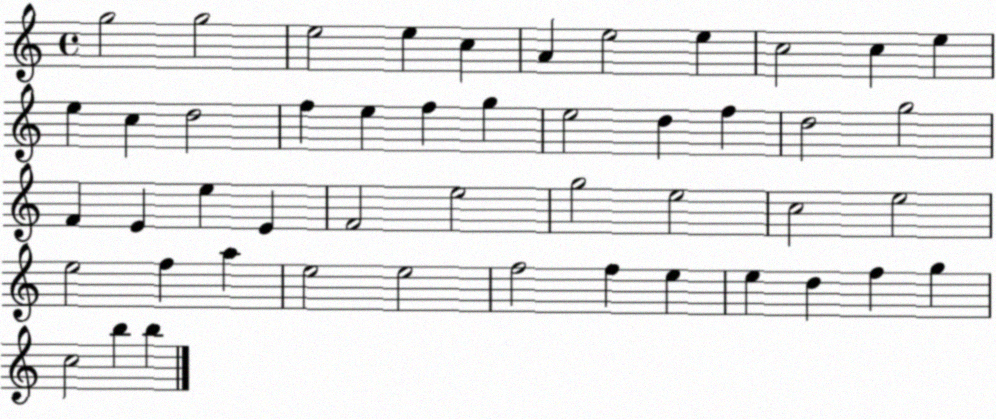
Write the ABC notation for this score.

X:1
T:
M:C
L:1/8
K:C
g4 g4 | e4 e2 c2 | A2 e4 e2 | c4 c2 e2 |
e2 c2 d4 | f2 e2 f2 g2 | e4 d2 f2 | d4 g4 |
F2 E2 e2 E2 | F4 e4 | g4 e4 | c4 e4 |
e4 f2 a2 | e4 e4 | f4 f2 e2 | e2 d2 f2 g2 |
c4 b2 b2 |]